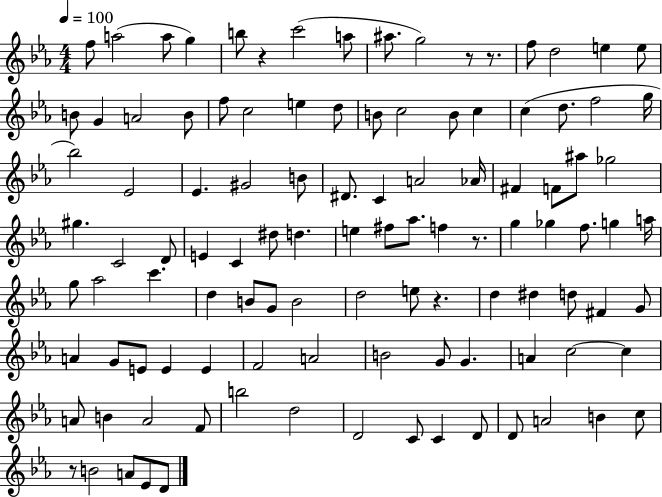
F5/e A5/h A5/e G5/q B5/e R/q C6/h A5/e A#5/e. G5/h R/e R/e. F5/e D5/h E5/q E5/e B4/e G4/q A4/h B4/e F5/e C5/h E5/q D5/e B4/e C5/h B4/e C5/q C5/q D5/e. F5/h G5/s Bb5/h Eb4/h Eb4/q. G#4/h B4/e D#4/e. C4/q A4/h Ab4/s F#4/q F4/e A#5/e Gb5/h G#5/q. C4/h D4/e E4/q C4/q D#5/e D5/q. E5/q F#5/e Ab5/e. F5/q R/e. G5/q Gb5/q F5/e. G5/q A5/s G5/e Ab5/h C6/q. D5/q B4/e G4/e B4/h D5/h E5/e R/q. D5/q D#5/q D5/e F#4/q G4/e A4/q G4/e E4/e E4/q E4/q F4/h A4/h B4/h G4/e G4/q. A4/q C5/h C5/q A4/e B4/q A4/h F4/e B5/h D5/h D4/h C4/e C4/q D4/e D4/e A4/h B4/q C5/e R/e B4/h A4/e Eb4/e D4/e